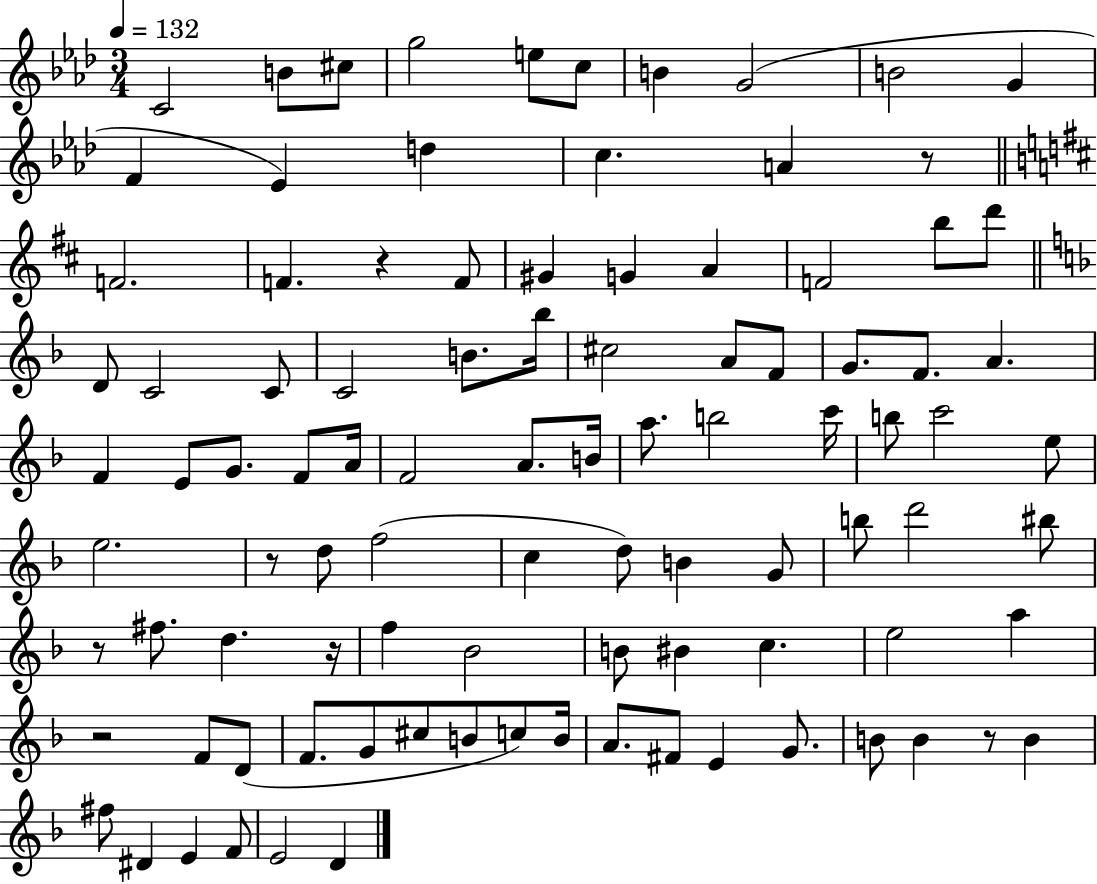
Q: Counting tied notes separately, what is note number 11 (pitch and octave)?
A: F4